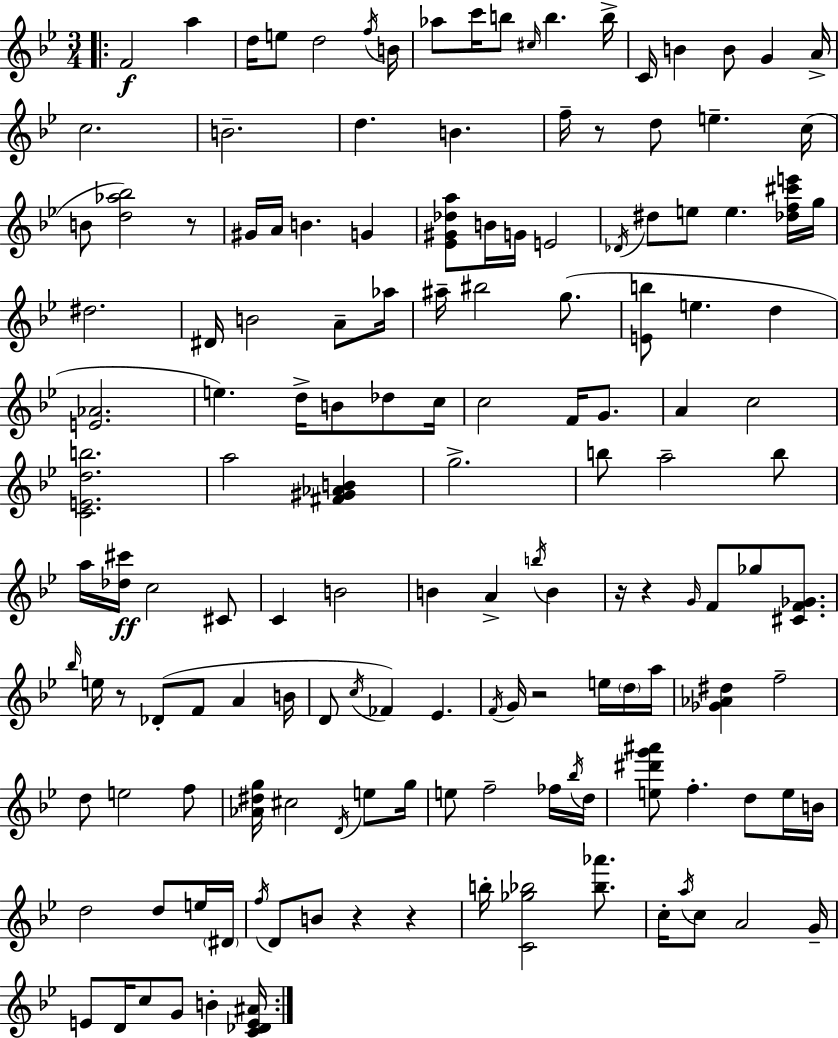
{
  \clef treble
  \numericTimeSignature
  \time 3/4
  \key g \minor
  \repeat volta 2 { \bar ".|:" f'2\f a''4 | d''16 e''8 d''2 \acciaccatura { f''16 } b'16 | aes''8 c'''16 b''8 \grace { cis''16 } b''4. b''16-> | c'16 b'4 b'8 g'4 a'16-> | \break c''2. | b'2.-- | d''4. b'4. | f''16-- r8 d''8 e''4.-- c''16( | \break b'8 <d'' aes'' bes''>2) r8 | gis'16 a'16 b'4. g'4 | <ees' gis' des'' a''>8 b'16 g'16 e'2 | \acciaccatura { des'16 } dis''8 e''8 e''4. <des'' f'' cis''' e'''>16 g''16 | \break dis''2. | dis'16 b'2 a'8-- aes''16 | ais''16-- bis''2 g''8.( | <e' b''>8 e''4. d''4 | \break <e' aes'>2. | e''4.) d''16-> b'8 des''8 c''16 | c''2 f'16 g'8. | a'4 c''2 | \break <c' e' d'' b''>2. | a''2 <fis' gis' aes' b'>4 | g''2.-> | b''8 a''2-- b''8 | \break a''16 <des'' cis'''>16\ff c''2 cis'8 | c'4 b'2 | b'4 a'4-> \acciaccatura { b''16 } b'4 | r16 r4 \grace { g'16 } f'8 ges''8 <cis' f' ges'>8. | \break \grace { bes''16 } e''16 r8 des'8-.( f'8 a'4 b'16 | d'8 \acciaccatura { c''16 }) fes'4 ees'4. | \acciaccatura { f'16 } g'16 r2 e''16 \parenthesize d''16 a''16 | <ges' aes' dis''>4 f''2-- | \break d''8 e''2 f''8 | <aes' dis'' g''>16 cis''2 \acciaccatura { d'16 } e''8 g''16 | e''8 f''2-- fes''16 \acciaccatura { bes''16 } d''16 | <e'' dis''' g''' ais'''>8 f''4.-. d''8 e''16 b'16 | \break d''2 d''8 e''16 \parenthesize dis'16 | \acciaccatura { f''16 } d'8 b'8 r4 r4 | b''16-. <c' ges'' bes''>2 <bes'' aes'''>8. | c''16-. \acciaccatura { a''16 } c''8 a'2 g'16-- | \break e'8 d'16 c''8 g'8 b'4-. <c' des' e' ais'>16 | }
}